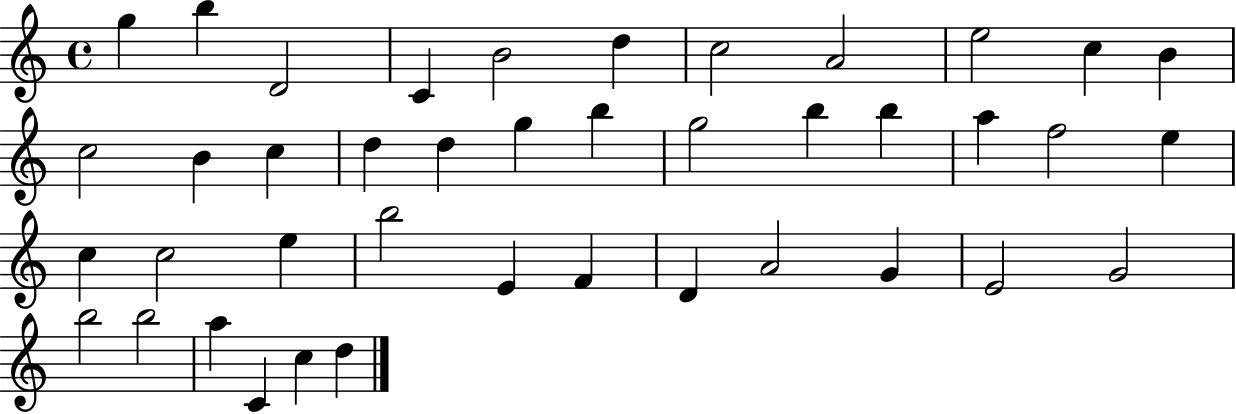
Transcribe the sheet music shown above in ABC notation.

X:1
T:
M:C
L:1/8
K:C
g2 b2 D4 | C2 B4 d2 | c4 A4 | e4 c2 B2 |
c4 B2 c2 | d2 d2 g2 b2 | g4 b2 b2 | a2 f4 e2 |
c2 c4 e2 | b4 E2 F2 | D2 A4 G2 | E4 G4 |
b4 b4 | a2 C2 c2 d2 |]